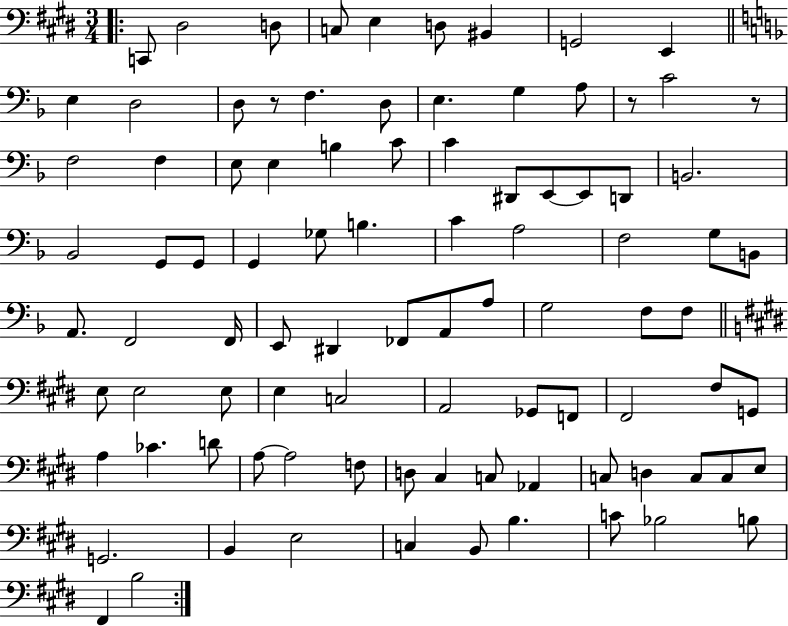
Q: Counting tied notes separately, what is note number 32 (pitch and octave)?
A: G2